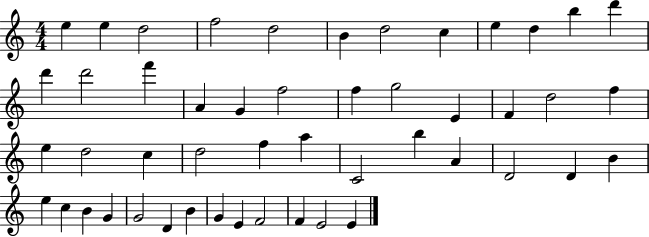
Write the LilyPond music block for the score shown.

{
  \clef treble
  \numericTimeSignature
  \time 4/4
  \key c \major
  e''4 e''4 d''2 | f''2 d''2 | b'4 d''2 c''4 | e''4 d''4 b''4 d'''4 | \break d'''4 d'''2 f'''4 | a'4 g'4 f''2 | f''4 g''2 e'4 | f'4 d''2 f''4 | \break e''4 d''2 c''4 | d''2 f''4 a''4 | c'2 b''4 a'4 | d'2 d'4 b'4 | \break e''4 c''4 b'4 g'4 | g'2 d'4 b'4 | g'4 e'4 f'2 | f'4 e'2 e'4 | \break \bar "|."
}